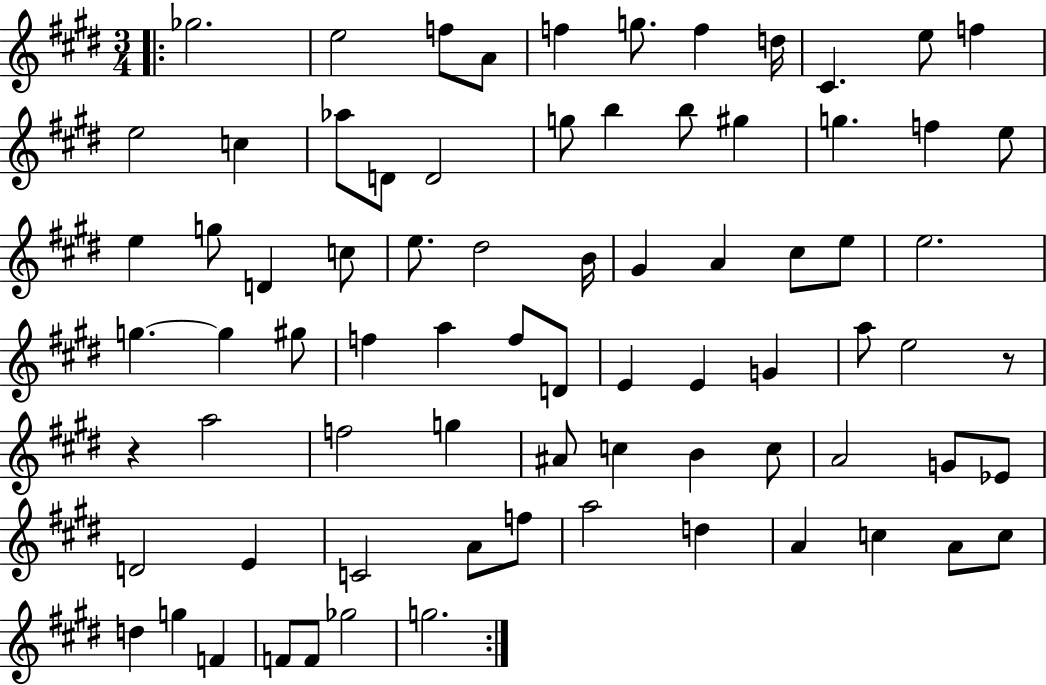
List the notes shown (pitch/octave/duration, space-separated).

Gb5/h. E5/h F5/e A4/e F5/q G5/e. F5/q D5/s C#4/q. E5/e F5/q E5/h C5/q Ab5/e D4/e D4/h G5/e B5/q B5/e G#5/q G5/q. F5/q E5/e E5/q G5/e D4/q C5/e E5/e. D#5/h B4/s G#4/q A4/q C#5/e E5/e E5/h. G5/q. G5/q G#5/e F5/q A5/q F5/e D4/e E4/q E4/q G4/q A5/e E5/h R/e R/q A5/h F5/h G5/q A#4/e C5/q B4/q C5/e A4/h G4/e Eb4/e D4/h E4/q C4/h A4/e F5/e A5/h D5/q A4/q C5/q A4/e C5/e D5/q G5/q F4/q F4/e F4/e Gb5/h G5/h.